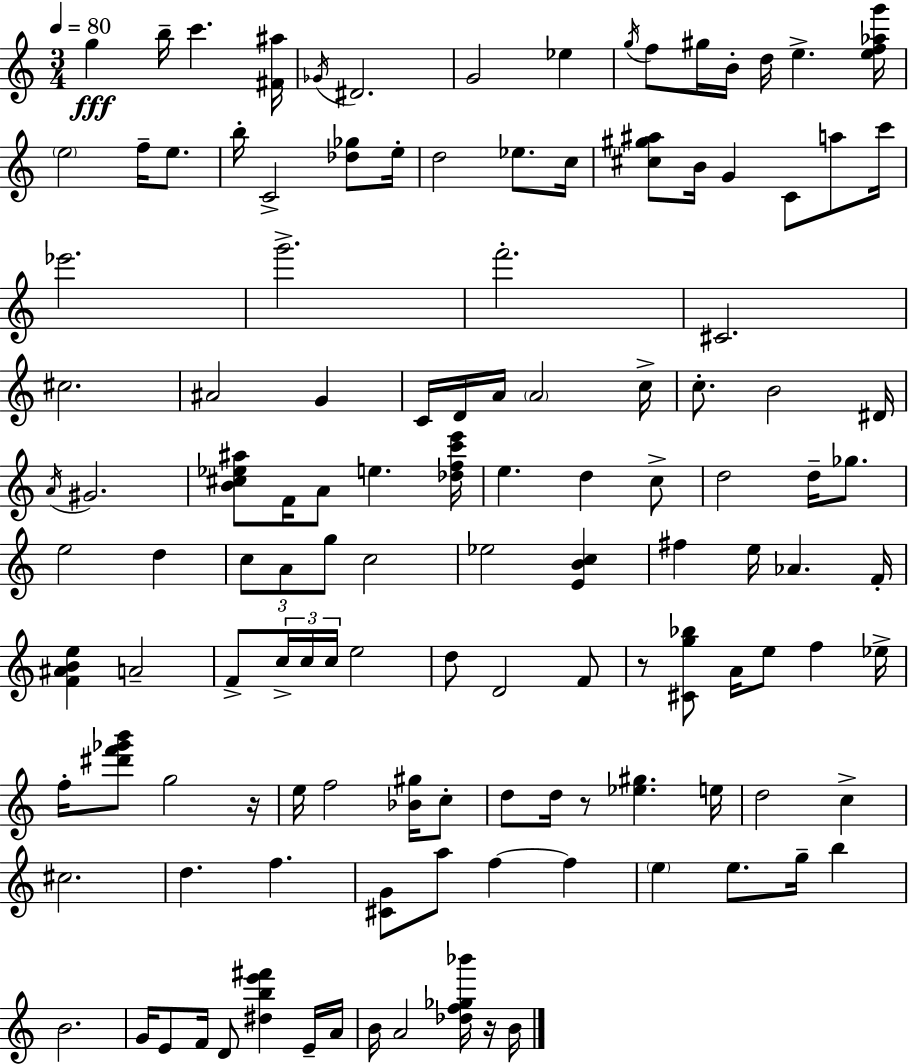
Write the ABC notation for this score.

X:1
T:
M:3/4
L:1/8
Q:1/4=80
K:C
!fff!g2 !tenuto!b/2 c'3 [^F^a]/2 | {/_G/2} ^D6 | G4 _e2 | {/g/2} f ^g/2 .B/2 d/2 !accent!e3 [ef_a=g']/2 |
e4 !tenuto!f/2 e3/2 | .b/2 !accent!C4 [_d_g] .e/2 | d4 _e3/2 c/2 | [^c^g^a] B/2 =G2 =C =a =c'/2 |
_e'6 | !accent!g'6 | .f'6 | ^C6 |
^c6 | ^A4 G2 | C/2 D/2 A/2 A4 !accent!c/2 | .c3/2 B4 ^D/2 |
{/A/2} ^G6 | [B^c_e^a] F/2 =A =e3 [_df=c'=e']/2 | e3 d2 !accent!c | d4 !tenuto!d/2 _g3/2 |
e4 d2 | (3c A g c4 | _e4 [=EBc]2 | ^f2 e/2 _A3 .=F/2 |
[F^ABe]2 !tenuto!=A4 | !accent!F (3!accent!c/2 c/2 c/2 e4 | d D4 F | z [^Cg_b] A/2 e f2 !accent!_e/2 |
.f/2 [^d'f'_g'b'] =g4 z/2 | e/2 f4 [_B^g]/2 .c | d d/2 z [_e^g]3 =e/2 | d4 !accent!c2 |
^c6 | d3 f3 | [^CG] a f2- f2 | e2 e3/2 !tenuto!g/2 b2 |
B6 | G/2 E F/2 D [^dbe'^f']2 !tenuto!E/2 A/2 | B/2 A4 [_df_g_b']/2 z/2 =B/2 |]